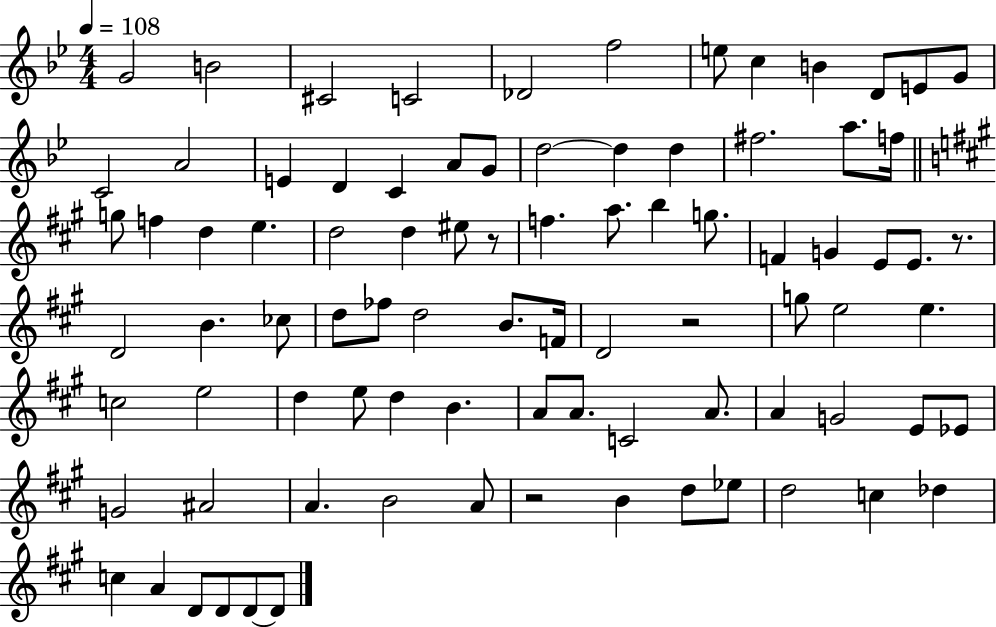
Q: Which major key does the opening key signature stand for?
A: Bb major